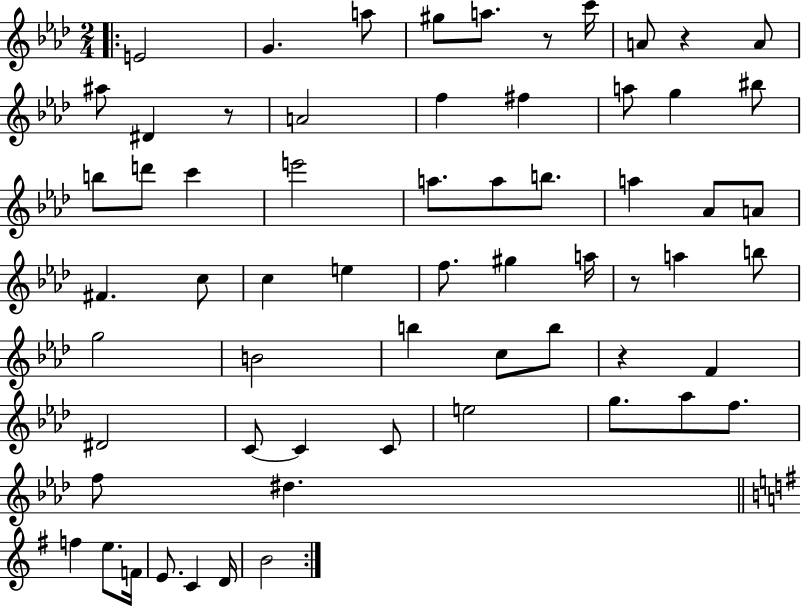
E4/h G4/q. A5/e G#5/e A5/e. R/e C6/s A4/e R/q A4/e A#5/e D#4/q R/e A4/h F5/q F#5/q A5/e G5/q B#5/e B5/e D6/e C6/q E6/h A5/e. A5/e B5/e. A5/q Ab4/e A4/e F#4/q. C5/e C5/q E5/q F5/e. G#5/q A5/s R/e A5/q B5/e G5/h B4/h B5/q C5/e B5/e R/q F4/q D#4/h C4/e C4/q C4/e E5/h G5/e. Ab5/e F5/e. F5/e D#5/q. F5/q E5/e. F4/s E4/e. C4/q D4/s B4/h